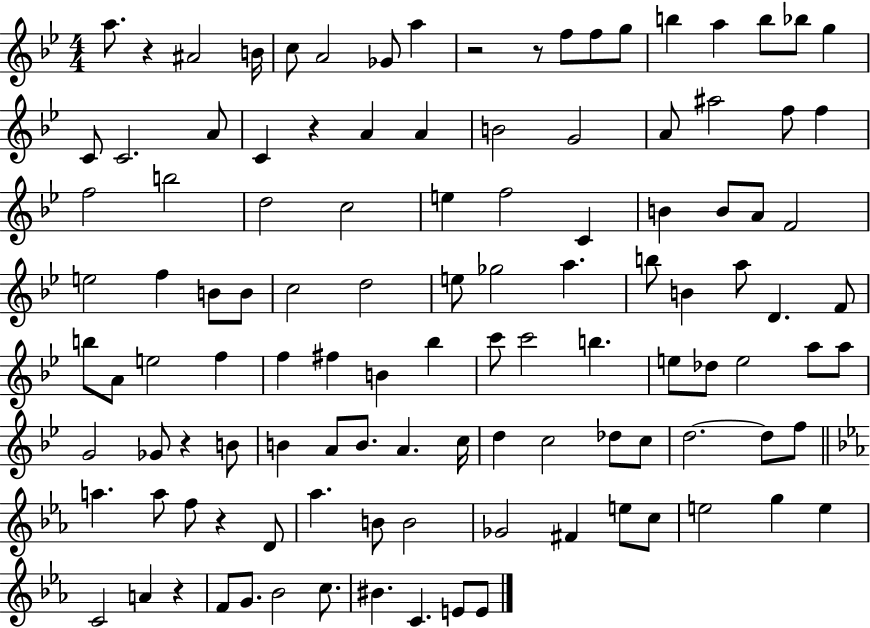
X:1
T:
M:4/4
L:1/8
K:Bb
a3/2 z2 ^A4 =B/2 | c A4 _G a2 | z4 z f f g | =b2 a2 =b _b g2 |
C C6 A | C2 z2 A2 A2 | =B4 G4 | A ^a4 f f2 |
f4 =b4 | d4 c4 | =e2 f4 C2 | =B2 =B A F4 |
=e4 f2 =B =B | c4 d4 | =e _g4 a3 | =b =B2 a D3 F |
=b A =e4 f2 | f2 ^f2 =B2 _b2 | c' c'4 =b3 | =e _d =e4 a a |
G4 _G z2 =B | =B2 A =B3/2 A3 c/2 | d2 c4 _d c | d6- d f ||
K:Eb
=a3 =a f z2 D | a3 =B =B4 | _G4 ^F2 =e c | =e4 g2 =e2 |
C4 =A2 z2 | F G3/2 B4 c3/2 | ^B3 C3 =E =E |]